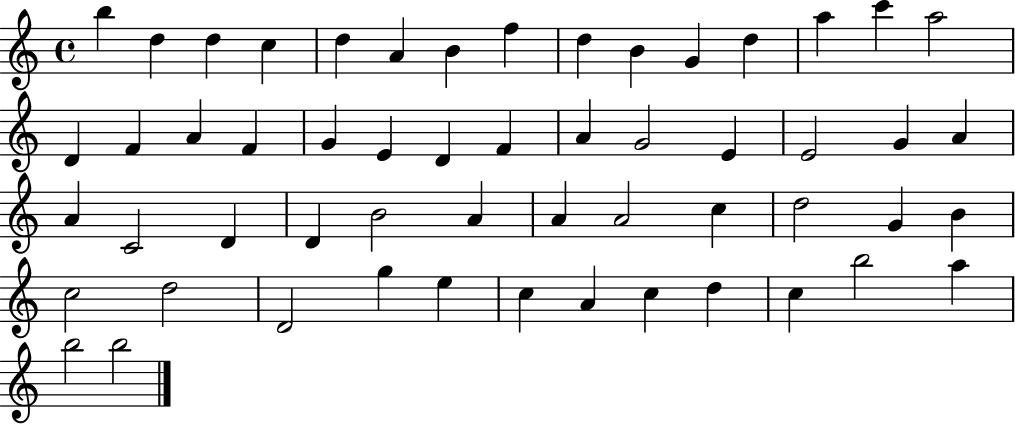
B5/q D5/q D5/q C5/q D5/q A4/q B4/q F5/q D5/q B4/q G4/q D5/q A5/q C6/q A5/h D4/q F4/q A4/q F4/q G4/q E4/q D4/q F4/q A4/q G4/h E4/q E4/h G4/q A4/q A4/q C4/h D4/q D4/q B4/h A4/q A4/q A4/h C5/q D5/h G4/q B4/q C5/h D5/h D4/h G5/q E5/q C5/q A4/q C5/q D5/q C5/q B5/h A5/q B5/h B5/h